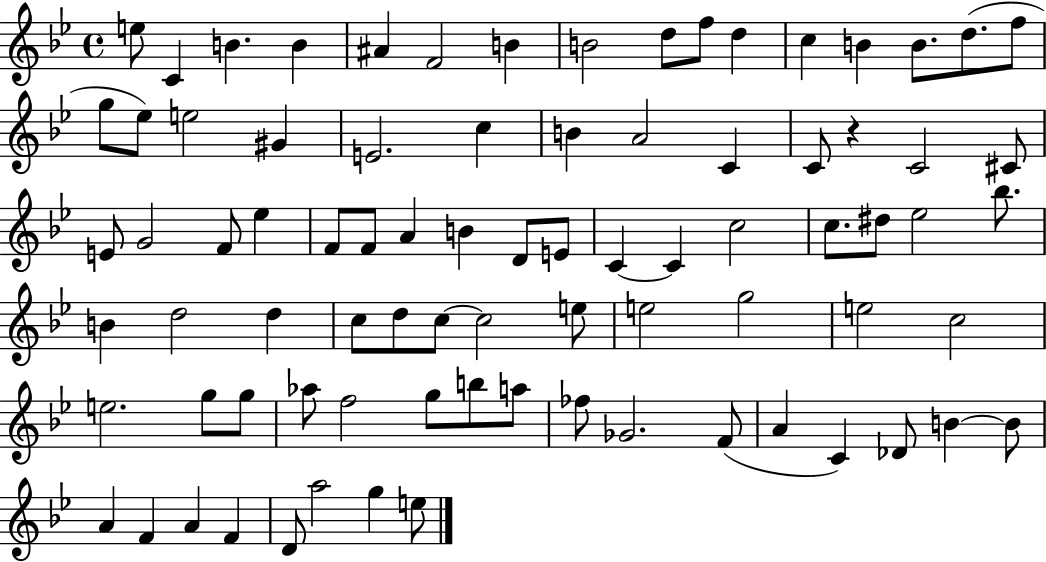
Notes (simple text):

E5/e C4/q B4/q. B4/q A#4/q F4/h B4/q B4/h D5/e F5/e D5/q C5/q B4/q B4/e. D5/e. F5/e G5/e Eb5/e E5/h G#4/q E4/h. C5/q B4/q A4/h C4/q C4/e R/q C4/h C#4/e E4/e G4/h F4/e Eb5/q F4/e F4/e A4/q B4/q D4/e E4/e C4/q C4/q C5/h C5/e. D#5/e Eb5/h Bb5/e. B4/q D5/h D5/q C5/e D5/e C5/e C5/h E5/e E5/h G5/h E5/h C5/h E5/h. G5/e G5/e Ab5/e F5/h G5/e B5/e A5/e Fb5/e Gb4/h. F4/e A4/q C4/q Db4/e B4/q B4/e A4/q F4/q A4/q F4/q D4/e A5/h G5/q E5/e